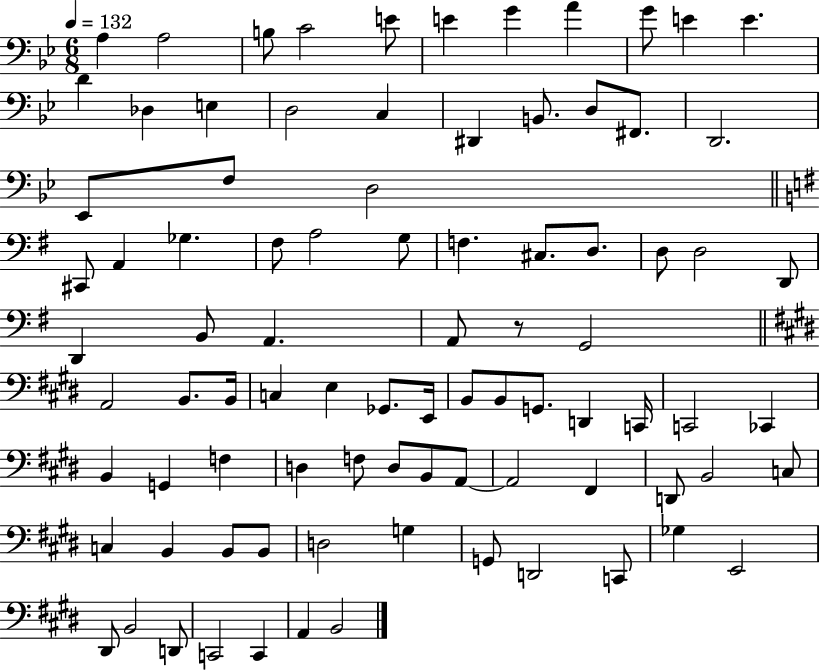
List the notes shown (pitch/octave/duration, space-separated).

A3/q A3/h B3/e C4/h E4/e E4/q G4/q A4/q G4/e E4/q E4/q. D4/q Db3/q E3/q D3/h C3/q D#2/q B2/e. D3/e F#2/e. D2/h. Eb2/e F3/e D3/h C#2/e A2/q Gb3/q. F#3/e A3/h G3/e F3/q. C#3/e. D3/e. D3/e D3/h D2/e D2/q B2/e A2/q. A2/e R/e G2/h A2/h B2/e. B2/s C3/q E3/q Gb2/e. E2/s B2/e B2/e G2/e. D2/q C2/s C2/h Cb2/q B2/q G2/q F3/q D3/q F3/e D3/e B2/e A2/e A2/h F#2/q D2/e B2/h C3/e C3/q B2/q B2/e B2/e D3/h G3/q G2/e D2/h C2/e Gb3/q E2/h D#2/e B2/h D2/e C2/h C2/q A2/q B2/h